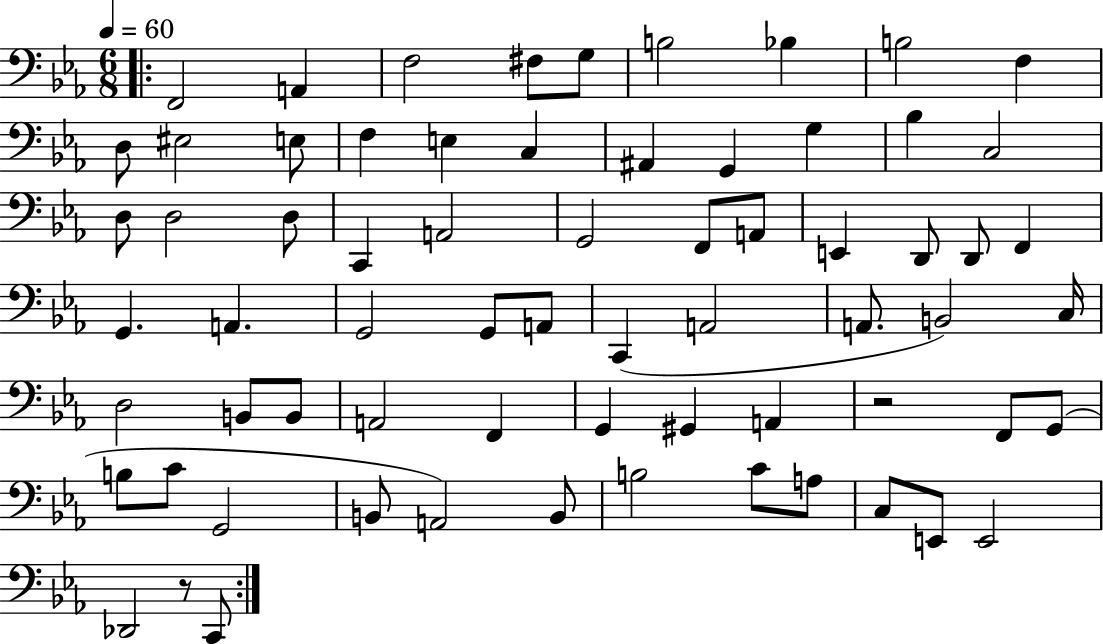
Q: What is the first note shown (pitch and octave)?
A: F2